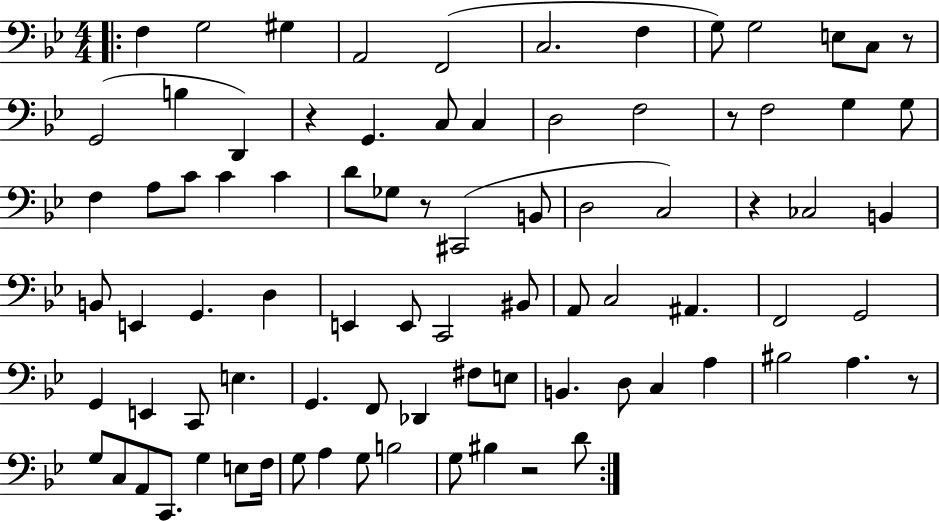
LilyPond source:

{
  \clef bass
  \numericTimeSignature
  \time 4/4
  \key bes \major
  \repeat volta 2 { \bar ".|:" f4 g2 gis4 | a,2 f,2( | c2. f4 | g8) g2 e8 c8 r8 | \break g,2( b4 d,4) | r4 g,4. c8 c4 | d2 f2 | r8 f2 g4 g8 | \break f4 a8 c'8 c'4 c'4 | d'8 ges8 r8 cis,2( b,8 | d2 c2) | r4 ces2 b,4 | \break b,8 e,4 g,4. d4 | e,4 e,8 c,2 bis,8 | a,8 c2 ais,4. | f,2 g,2 | \break g,4 e,4 c,8 e4. | g,4. f,8 des,4 fis8 e8 | b,4. d8 c4 a4 | bis2 a4. r8 | \break g8 c8 a,8 c,8. g4 e8 f16 | g8 a4 g8 b2 | g8 bis4 r2 d'8 | }
}